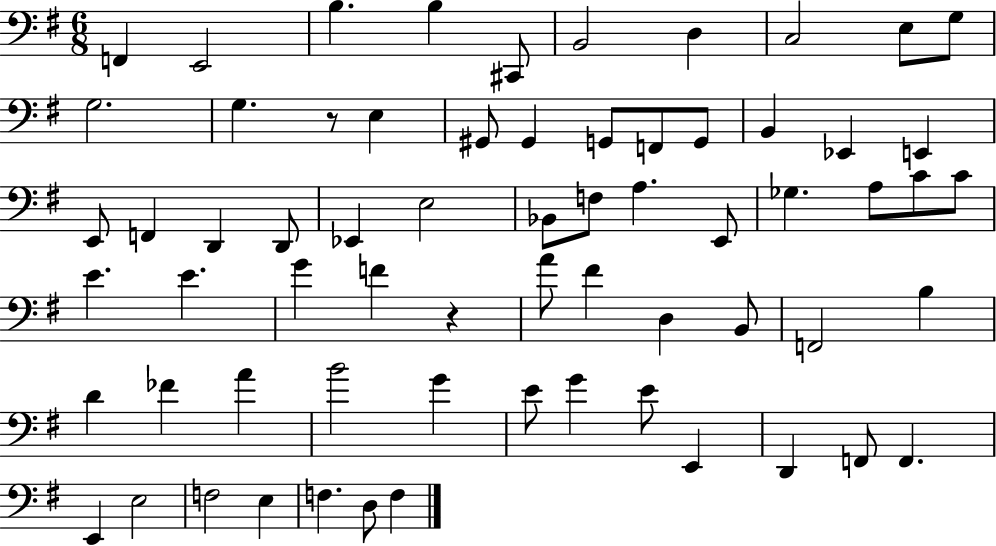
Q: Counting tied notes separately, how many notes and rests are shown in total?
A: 66